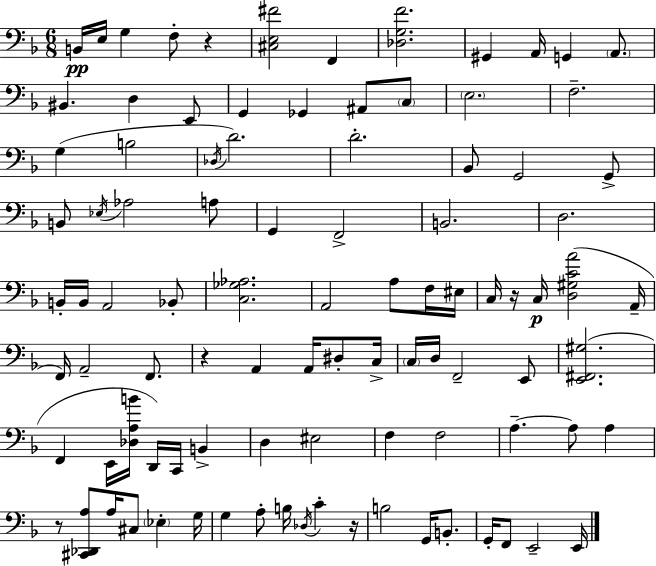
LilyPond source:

{
  \clef bass
  \numericTimeSignature
  \time 6/8
  \key f \major
  b,16\pp e16 g4 f8-. r4 | <cis e fis'>2 f,4 | <des g f'>2. | gis,4 a,16 g,4 \parenthesize a,8. | \break bis,4. d4 e,8 | g,4 ges,4 ais,8 \parenthesize c8 | \parenthesize e2. | f2.-- | \break g4( b2 | \acciaccatura { des16 } d'2.) | d'2.-. | bes,8 g,2 g,8-> | \break b,8 \acciaccatura { ees16 } aes2 a8 | g,4 f,2-> | b,2. | d2. | \break b,16-. b,16 a,2 bes,8-. | <c ges aes>2. | a,2 a8 f16 eis16 | c16 r16 c16\p <d gis c' a'>2( a,16-- | \break f,16) a,2-- f,8. | r4 a,4 a,16 dis8-. c16-> | \parenthesize c16 d16 f,2-- e,8 | <e, fis, gis>2.( | \break f,4 e,16 <des a b'>16 d,16) c,16 b,4-> | d4 eis2 | f4 f2 | a4.--~ a8 a4 | \break r8 <cis, des, a>8 a16 cis8 \parenthesize ees4-. g16 | g4 a8-. b16 \acciaccatura { des16 } c'4-. r16 | b2 g,16 b,8.-. | g,16-. f,8 e,2-- e,16 | \break \bar "|."
}